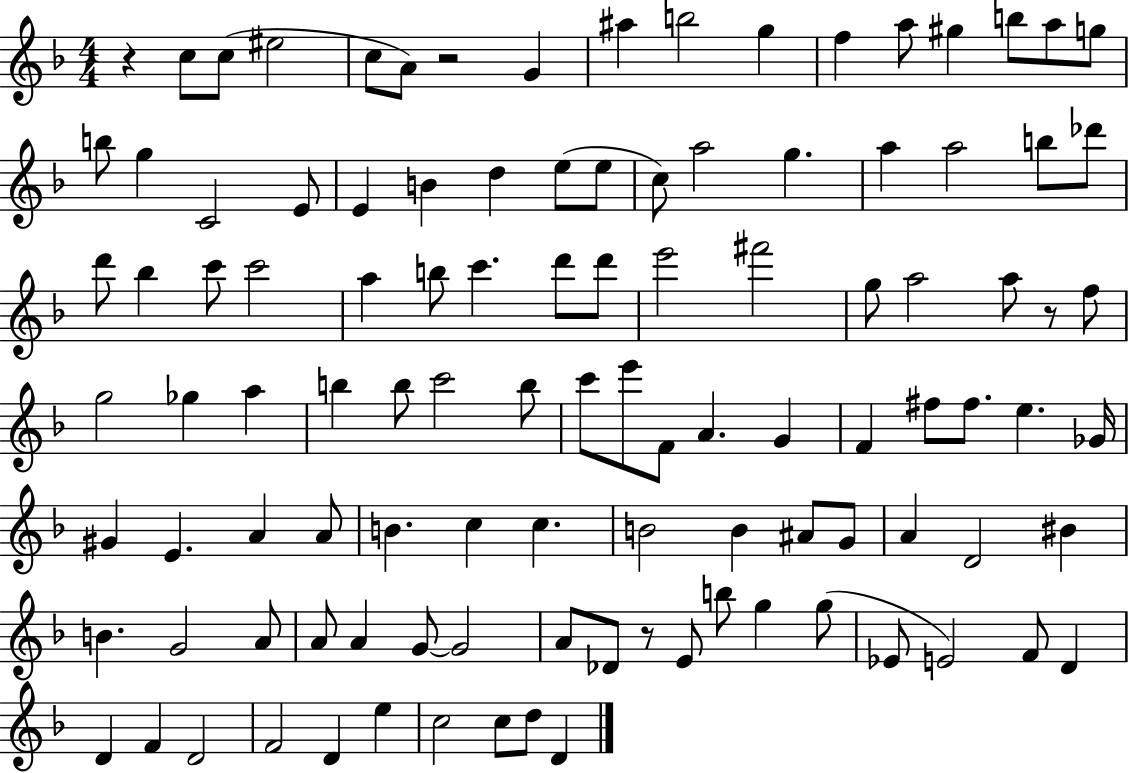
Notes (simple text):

R/q C5/e C5/e E#5/h C5/e A4/e R/h G4/q A#5/q B5/h G5/q F5/q A5/e G#5/q B5/e A5/e G5/e B5/e G5/q C4/h E4/e E4/q B4/q D5/q E5/e E5/e C5/e A5/h G5/q. A5/q A5/h B5/e Db6/e D6/e Bb5/q C6/e C6/h A5/q B5/e C6/q. D6/e D6/e E6/h F#6/h G5/e A5/h A5/e R/e F5/e G5/h Gb5/q A5/q B5/q B5/e C6/h B5/e C6/e E6/e F4/e A4/q. G4/q F4/q F#5/e F#5/e. E5/q. Gb4/s G#4/q E4/q. A4/q A4/e B4/q. C5/q C5/q. B4/h B4/q A#4/e G4/e A4/q D4/h B#4/q B4/q. G4/h A4/e A4/e A4/q G4/e G4/h A4/e Db4/e R/e E4/e B5/e G5/q G5/e Eb4/e E4/h F4/e D4/q D4/q F4/q D4/h F4/h D4/q E5/q C5/h C5/e D5/e D4/q